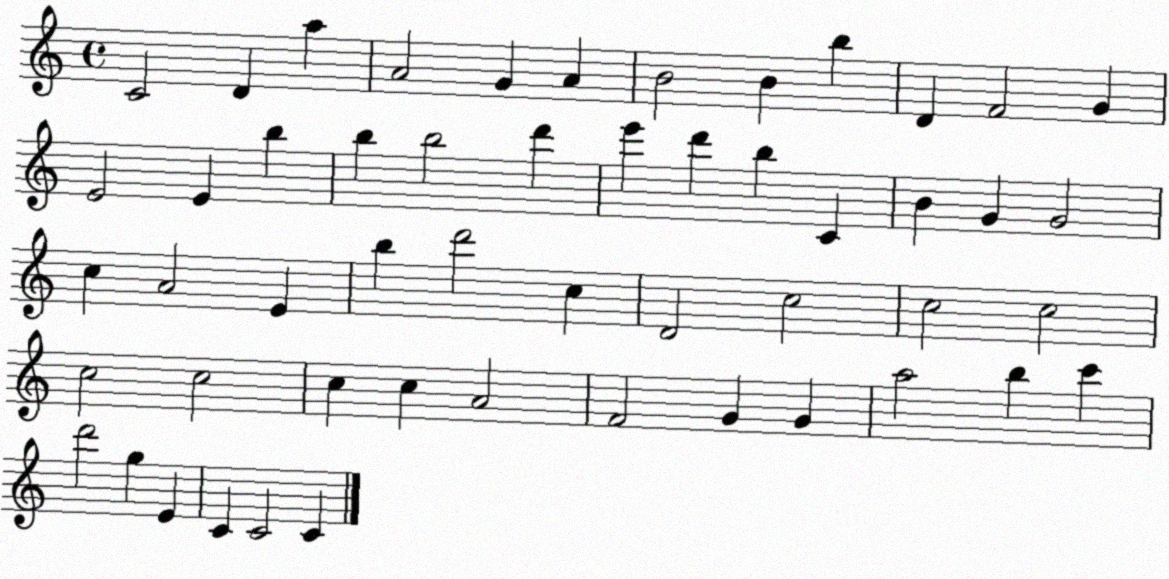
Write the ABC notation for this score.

X:1
T:
M:C
L:1/8
K:C
C4 D2 a2 | A4 G2 A2 | B4 B2 b2 | D2 F4 G2 |
E4 E2 b2 | b2 b4 d'2 | e'2 d'2 b2 C2 | B2 G2 G4 |
c2 A4 E2 | b2 d'4 c2 | D4 c4 | c4 c4 |
c4 c4 | c2 c2 A4 | F4 G2 G2 | a4 b2 c'2 |
d'4 g2 E2 | C2 C4 C2 |]